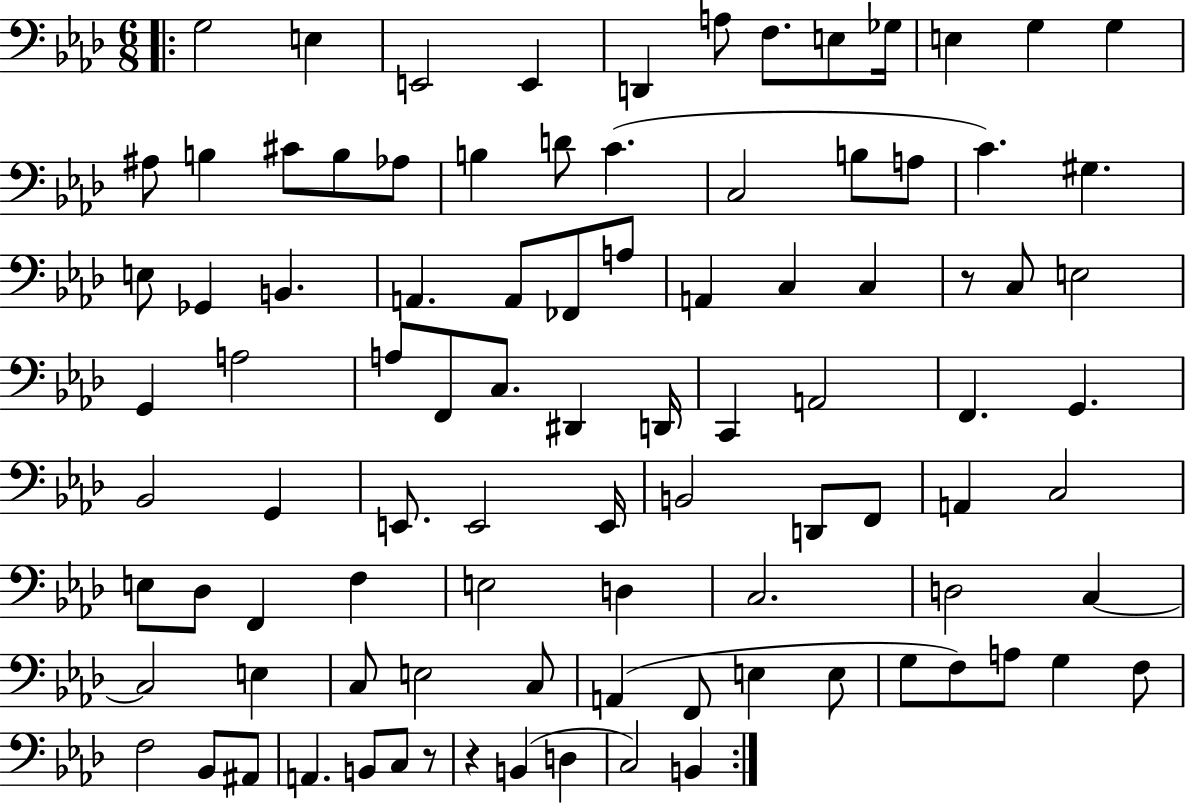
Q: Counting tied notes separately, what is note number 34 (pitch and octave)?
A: C3